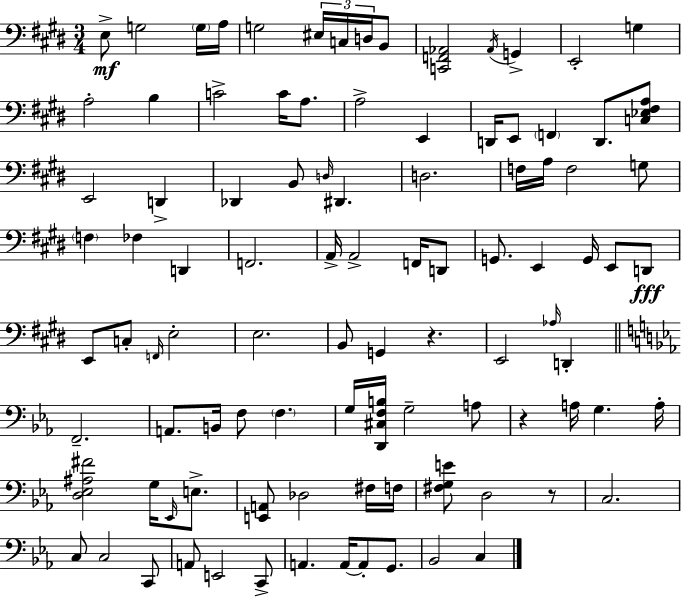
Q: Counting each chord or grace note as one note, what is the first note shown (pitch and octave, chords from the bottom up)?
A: E3